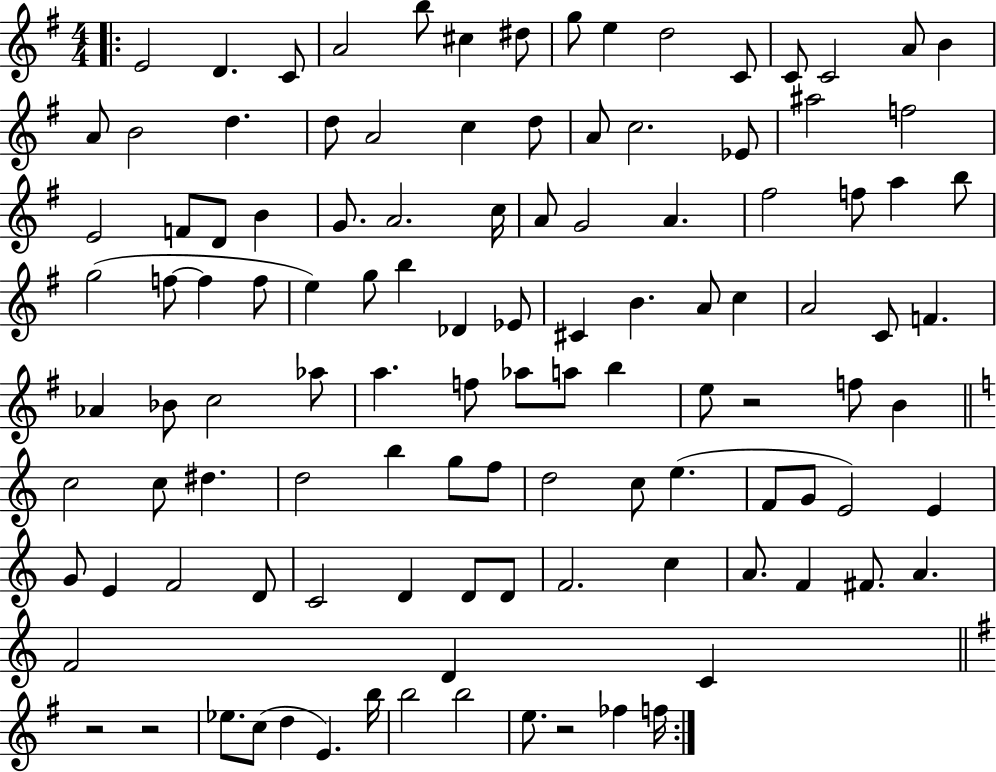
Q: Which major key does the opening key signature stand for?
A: G major